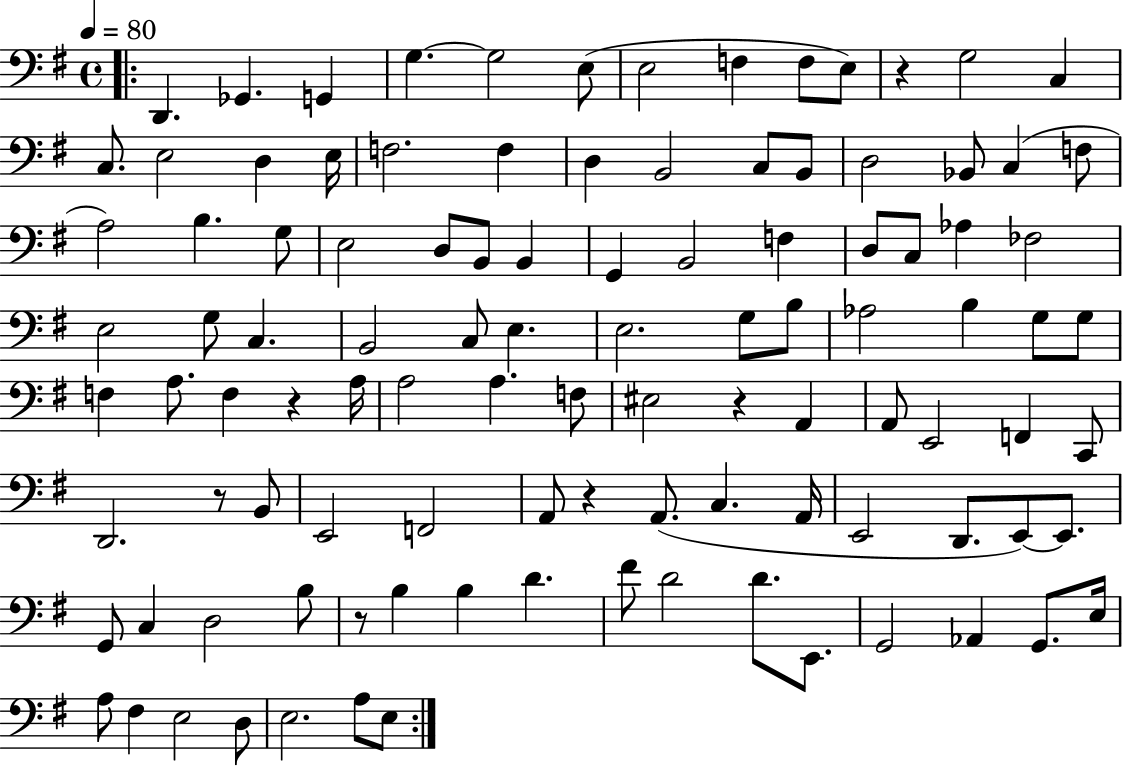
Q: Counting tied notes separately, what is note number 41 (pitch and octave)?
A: E3